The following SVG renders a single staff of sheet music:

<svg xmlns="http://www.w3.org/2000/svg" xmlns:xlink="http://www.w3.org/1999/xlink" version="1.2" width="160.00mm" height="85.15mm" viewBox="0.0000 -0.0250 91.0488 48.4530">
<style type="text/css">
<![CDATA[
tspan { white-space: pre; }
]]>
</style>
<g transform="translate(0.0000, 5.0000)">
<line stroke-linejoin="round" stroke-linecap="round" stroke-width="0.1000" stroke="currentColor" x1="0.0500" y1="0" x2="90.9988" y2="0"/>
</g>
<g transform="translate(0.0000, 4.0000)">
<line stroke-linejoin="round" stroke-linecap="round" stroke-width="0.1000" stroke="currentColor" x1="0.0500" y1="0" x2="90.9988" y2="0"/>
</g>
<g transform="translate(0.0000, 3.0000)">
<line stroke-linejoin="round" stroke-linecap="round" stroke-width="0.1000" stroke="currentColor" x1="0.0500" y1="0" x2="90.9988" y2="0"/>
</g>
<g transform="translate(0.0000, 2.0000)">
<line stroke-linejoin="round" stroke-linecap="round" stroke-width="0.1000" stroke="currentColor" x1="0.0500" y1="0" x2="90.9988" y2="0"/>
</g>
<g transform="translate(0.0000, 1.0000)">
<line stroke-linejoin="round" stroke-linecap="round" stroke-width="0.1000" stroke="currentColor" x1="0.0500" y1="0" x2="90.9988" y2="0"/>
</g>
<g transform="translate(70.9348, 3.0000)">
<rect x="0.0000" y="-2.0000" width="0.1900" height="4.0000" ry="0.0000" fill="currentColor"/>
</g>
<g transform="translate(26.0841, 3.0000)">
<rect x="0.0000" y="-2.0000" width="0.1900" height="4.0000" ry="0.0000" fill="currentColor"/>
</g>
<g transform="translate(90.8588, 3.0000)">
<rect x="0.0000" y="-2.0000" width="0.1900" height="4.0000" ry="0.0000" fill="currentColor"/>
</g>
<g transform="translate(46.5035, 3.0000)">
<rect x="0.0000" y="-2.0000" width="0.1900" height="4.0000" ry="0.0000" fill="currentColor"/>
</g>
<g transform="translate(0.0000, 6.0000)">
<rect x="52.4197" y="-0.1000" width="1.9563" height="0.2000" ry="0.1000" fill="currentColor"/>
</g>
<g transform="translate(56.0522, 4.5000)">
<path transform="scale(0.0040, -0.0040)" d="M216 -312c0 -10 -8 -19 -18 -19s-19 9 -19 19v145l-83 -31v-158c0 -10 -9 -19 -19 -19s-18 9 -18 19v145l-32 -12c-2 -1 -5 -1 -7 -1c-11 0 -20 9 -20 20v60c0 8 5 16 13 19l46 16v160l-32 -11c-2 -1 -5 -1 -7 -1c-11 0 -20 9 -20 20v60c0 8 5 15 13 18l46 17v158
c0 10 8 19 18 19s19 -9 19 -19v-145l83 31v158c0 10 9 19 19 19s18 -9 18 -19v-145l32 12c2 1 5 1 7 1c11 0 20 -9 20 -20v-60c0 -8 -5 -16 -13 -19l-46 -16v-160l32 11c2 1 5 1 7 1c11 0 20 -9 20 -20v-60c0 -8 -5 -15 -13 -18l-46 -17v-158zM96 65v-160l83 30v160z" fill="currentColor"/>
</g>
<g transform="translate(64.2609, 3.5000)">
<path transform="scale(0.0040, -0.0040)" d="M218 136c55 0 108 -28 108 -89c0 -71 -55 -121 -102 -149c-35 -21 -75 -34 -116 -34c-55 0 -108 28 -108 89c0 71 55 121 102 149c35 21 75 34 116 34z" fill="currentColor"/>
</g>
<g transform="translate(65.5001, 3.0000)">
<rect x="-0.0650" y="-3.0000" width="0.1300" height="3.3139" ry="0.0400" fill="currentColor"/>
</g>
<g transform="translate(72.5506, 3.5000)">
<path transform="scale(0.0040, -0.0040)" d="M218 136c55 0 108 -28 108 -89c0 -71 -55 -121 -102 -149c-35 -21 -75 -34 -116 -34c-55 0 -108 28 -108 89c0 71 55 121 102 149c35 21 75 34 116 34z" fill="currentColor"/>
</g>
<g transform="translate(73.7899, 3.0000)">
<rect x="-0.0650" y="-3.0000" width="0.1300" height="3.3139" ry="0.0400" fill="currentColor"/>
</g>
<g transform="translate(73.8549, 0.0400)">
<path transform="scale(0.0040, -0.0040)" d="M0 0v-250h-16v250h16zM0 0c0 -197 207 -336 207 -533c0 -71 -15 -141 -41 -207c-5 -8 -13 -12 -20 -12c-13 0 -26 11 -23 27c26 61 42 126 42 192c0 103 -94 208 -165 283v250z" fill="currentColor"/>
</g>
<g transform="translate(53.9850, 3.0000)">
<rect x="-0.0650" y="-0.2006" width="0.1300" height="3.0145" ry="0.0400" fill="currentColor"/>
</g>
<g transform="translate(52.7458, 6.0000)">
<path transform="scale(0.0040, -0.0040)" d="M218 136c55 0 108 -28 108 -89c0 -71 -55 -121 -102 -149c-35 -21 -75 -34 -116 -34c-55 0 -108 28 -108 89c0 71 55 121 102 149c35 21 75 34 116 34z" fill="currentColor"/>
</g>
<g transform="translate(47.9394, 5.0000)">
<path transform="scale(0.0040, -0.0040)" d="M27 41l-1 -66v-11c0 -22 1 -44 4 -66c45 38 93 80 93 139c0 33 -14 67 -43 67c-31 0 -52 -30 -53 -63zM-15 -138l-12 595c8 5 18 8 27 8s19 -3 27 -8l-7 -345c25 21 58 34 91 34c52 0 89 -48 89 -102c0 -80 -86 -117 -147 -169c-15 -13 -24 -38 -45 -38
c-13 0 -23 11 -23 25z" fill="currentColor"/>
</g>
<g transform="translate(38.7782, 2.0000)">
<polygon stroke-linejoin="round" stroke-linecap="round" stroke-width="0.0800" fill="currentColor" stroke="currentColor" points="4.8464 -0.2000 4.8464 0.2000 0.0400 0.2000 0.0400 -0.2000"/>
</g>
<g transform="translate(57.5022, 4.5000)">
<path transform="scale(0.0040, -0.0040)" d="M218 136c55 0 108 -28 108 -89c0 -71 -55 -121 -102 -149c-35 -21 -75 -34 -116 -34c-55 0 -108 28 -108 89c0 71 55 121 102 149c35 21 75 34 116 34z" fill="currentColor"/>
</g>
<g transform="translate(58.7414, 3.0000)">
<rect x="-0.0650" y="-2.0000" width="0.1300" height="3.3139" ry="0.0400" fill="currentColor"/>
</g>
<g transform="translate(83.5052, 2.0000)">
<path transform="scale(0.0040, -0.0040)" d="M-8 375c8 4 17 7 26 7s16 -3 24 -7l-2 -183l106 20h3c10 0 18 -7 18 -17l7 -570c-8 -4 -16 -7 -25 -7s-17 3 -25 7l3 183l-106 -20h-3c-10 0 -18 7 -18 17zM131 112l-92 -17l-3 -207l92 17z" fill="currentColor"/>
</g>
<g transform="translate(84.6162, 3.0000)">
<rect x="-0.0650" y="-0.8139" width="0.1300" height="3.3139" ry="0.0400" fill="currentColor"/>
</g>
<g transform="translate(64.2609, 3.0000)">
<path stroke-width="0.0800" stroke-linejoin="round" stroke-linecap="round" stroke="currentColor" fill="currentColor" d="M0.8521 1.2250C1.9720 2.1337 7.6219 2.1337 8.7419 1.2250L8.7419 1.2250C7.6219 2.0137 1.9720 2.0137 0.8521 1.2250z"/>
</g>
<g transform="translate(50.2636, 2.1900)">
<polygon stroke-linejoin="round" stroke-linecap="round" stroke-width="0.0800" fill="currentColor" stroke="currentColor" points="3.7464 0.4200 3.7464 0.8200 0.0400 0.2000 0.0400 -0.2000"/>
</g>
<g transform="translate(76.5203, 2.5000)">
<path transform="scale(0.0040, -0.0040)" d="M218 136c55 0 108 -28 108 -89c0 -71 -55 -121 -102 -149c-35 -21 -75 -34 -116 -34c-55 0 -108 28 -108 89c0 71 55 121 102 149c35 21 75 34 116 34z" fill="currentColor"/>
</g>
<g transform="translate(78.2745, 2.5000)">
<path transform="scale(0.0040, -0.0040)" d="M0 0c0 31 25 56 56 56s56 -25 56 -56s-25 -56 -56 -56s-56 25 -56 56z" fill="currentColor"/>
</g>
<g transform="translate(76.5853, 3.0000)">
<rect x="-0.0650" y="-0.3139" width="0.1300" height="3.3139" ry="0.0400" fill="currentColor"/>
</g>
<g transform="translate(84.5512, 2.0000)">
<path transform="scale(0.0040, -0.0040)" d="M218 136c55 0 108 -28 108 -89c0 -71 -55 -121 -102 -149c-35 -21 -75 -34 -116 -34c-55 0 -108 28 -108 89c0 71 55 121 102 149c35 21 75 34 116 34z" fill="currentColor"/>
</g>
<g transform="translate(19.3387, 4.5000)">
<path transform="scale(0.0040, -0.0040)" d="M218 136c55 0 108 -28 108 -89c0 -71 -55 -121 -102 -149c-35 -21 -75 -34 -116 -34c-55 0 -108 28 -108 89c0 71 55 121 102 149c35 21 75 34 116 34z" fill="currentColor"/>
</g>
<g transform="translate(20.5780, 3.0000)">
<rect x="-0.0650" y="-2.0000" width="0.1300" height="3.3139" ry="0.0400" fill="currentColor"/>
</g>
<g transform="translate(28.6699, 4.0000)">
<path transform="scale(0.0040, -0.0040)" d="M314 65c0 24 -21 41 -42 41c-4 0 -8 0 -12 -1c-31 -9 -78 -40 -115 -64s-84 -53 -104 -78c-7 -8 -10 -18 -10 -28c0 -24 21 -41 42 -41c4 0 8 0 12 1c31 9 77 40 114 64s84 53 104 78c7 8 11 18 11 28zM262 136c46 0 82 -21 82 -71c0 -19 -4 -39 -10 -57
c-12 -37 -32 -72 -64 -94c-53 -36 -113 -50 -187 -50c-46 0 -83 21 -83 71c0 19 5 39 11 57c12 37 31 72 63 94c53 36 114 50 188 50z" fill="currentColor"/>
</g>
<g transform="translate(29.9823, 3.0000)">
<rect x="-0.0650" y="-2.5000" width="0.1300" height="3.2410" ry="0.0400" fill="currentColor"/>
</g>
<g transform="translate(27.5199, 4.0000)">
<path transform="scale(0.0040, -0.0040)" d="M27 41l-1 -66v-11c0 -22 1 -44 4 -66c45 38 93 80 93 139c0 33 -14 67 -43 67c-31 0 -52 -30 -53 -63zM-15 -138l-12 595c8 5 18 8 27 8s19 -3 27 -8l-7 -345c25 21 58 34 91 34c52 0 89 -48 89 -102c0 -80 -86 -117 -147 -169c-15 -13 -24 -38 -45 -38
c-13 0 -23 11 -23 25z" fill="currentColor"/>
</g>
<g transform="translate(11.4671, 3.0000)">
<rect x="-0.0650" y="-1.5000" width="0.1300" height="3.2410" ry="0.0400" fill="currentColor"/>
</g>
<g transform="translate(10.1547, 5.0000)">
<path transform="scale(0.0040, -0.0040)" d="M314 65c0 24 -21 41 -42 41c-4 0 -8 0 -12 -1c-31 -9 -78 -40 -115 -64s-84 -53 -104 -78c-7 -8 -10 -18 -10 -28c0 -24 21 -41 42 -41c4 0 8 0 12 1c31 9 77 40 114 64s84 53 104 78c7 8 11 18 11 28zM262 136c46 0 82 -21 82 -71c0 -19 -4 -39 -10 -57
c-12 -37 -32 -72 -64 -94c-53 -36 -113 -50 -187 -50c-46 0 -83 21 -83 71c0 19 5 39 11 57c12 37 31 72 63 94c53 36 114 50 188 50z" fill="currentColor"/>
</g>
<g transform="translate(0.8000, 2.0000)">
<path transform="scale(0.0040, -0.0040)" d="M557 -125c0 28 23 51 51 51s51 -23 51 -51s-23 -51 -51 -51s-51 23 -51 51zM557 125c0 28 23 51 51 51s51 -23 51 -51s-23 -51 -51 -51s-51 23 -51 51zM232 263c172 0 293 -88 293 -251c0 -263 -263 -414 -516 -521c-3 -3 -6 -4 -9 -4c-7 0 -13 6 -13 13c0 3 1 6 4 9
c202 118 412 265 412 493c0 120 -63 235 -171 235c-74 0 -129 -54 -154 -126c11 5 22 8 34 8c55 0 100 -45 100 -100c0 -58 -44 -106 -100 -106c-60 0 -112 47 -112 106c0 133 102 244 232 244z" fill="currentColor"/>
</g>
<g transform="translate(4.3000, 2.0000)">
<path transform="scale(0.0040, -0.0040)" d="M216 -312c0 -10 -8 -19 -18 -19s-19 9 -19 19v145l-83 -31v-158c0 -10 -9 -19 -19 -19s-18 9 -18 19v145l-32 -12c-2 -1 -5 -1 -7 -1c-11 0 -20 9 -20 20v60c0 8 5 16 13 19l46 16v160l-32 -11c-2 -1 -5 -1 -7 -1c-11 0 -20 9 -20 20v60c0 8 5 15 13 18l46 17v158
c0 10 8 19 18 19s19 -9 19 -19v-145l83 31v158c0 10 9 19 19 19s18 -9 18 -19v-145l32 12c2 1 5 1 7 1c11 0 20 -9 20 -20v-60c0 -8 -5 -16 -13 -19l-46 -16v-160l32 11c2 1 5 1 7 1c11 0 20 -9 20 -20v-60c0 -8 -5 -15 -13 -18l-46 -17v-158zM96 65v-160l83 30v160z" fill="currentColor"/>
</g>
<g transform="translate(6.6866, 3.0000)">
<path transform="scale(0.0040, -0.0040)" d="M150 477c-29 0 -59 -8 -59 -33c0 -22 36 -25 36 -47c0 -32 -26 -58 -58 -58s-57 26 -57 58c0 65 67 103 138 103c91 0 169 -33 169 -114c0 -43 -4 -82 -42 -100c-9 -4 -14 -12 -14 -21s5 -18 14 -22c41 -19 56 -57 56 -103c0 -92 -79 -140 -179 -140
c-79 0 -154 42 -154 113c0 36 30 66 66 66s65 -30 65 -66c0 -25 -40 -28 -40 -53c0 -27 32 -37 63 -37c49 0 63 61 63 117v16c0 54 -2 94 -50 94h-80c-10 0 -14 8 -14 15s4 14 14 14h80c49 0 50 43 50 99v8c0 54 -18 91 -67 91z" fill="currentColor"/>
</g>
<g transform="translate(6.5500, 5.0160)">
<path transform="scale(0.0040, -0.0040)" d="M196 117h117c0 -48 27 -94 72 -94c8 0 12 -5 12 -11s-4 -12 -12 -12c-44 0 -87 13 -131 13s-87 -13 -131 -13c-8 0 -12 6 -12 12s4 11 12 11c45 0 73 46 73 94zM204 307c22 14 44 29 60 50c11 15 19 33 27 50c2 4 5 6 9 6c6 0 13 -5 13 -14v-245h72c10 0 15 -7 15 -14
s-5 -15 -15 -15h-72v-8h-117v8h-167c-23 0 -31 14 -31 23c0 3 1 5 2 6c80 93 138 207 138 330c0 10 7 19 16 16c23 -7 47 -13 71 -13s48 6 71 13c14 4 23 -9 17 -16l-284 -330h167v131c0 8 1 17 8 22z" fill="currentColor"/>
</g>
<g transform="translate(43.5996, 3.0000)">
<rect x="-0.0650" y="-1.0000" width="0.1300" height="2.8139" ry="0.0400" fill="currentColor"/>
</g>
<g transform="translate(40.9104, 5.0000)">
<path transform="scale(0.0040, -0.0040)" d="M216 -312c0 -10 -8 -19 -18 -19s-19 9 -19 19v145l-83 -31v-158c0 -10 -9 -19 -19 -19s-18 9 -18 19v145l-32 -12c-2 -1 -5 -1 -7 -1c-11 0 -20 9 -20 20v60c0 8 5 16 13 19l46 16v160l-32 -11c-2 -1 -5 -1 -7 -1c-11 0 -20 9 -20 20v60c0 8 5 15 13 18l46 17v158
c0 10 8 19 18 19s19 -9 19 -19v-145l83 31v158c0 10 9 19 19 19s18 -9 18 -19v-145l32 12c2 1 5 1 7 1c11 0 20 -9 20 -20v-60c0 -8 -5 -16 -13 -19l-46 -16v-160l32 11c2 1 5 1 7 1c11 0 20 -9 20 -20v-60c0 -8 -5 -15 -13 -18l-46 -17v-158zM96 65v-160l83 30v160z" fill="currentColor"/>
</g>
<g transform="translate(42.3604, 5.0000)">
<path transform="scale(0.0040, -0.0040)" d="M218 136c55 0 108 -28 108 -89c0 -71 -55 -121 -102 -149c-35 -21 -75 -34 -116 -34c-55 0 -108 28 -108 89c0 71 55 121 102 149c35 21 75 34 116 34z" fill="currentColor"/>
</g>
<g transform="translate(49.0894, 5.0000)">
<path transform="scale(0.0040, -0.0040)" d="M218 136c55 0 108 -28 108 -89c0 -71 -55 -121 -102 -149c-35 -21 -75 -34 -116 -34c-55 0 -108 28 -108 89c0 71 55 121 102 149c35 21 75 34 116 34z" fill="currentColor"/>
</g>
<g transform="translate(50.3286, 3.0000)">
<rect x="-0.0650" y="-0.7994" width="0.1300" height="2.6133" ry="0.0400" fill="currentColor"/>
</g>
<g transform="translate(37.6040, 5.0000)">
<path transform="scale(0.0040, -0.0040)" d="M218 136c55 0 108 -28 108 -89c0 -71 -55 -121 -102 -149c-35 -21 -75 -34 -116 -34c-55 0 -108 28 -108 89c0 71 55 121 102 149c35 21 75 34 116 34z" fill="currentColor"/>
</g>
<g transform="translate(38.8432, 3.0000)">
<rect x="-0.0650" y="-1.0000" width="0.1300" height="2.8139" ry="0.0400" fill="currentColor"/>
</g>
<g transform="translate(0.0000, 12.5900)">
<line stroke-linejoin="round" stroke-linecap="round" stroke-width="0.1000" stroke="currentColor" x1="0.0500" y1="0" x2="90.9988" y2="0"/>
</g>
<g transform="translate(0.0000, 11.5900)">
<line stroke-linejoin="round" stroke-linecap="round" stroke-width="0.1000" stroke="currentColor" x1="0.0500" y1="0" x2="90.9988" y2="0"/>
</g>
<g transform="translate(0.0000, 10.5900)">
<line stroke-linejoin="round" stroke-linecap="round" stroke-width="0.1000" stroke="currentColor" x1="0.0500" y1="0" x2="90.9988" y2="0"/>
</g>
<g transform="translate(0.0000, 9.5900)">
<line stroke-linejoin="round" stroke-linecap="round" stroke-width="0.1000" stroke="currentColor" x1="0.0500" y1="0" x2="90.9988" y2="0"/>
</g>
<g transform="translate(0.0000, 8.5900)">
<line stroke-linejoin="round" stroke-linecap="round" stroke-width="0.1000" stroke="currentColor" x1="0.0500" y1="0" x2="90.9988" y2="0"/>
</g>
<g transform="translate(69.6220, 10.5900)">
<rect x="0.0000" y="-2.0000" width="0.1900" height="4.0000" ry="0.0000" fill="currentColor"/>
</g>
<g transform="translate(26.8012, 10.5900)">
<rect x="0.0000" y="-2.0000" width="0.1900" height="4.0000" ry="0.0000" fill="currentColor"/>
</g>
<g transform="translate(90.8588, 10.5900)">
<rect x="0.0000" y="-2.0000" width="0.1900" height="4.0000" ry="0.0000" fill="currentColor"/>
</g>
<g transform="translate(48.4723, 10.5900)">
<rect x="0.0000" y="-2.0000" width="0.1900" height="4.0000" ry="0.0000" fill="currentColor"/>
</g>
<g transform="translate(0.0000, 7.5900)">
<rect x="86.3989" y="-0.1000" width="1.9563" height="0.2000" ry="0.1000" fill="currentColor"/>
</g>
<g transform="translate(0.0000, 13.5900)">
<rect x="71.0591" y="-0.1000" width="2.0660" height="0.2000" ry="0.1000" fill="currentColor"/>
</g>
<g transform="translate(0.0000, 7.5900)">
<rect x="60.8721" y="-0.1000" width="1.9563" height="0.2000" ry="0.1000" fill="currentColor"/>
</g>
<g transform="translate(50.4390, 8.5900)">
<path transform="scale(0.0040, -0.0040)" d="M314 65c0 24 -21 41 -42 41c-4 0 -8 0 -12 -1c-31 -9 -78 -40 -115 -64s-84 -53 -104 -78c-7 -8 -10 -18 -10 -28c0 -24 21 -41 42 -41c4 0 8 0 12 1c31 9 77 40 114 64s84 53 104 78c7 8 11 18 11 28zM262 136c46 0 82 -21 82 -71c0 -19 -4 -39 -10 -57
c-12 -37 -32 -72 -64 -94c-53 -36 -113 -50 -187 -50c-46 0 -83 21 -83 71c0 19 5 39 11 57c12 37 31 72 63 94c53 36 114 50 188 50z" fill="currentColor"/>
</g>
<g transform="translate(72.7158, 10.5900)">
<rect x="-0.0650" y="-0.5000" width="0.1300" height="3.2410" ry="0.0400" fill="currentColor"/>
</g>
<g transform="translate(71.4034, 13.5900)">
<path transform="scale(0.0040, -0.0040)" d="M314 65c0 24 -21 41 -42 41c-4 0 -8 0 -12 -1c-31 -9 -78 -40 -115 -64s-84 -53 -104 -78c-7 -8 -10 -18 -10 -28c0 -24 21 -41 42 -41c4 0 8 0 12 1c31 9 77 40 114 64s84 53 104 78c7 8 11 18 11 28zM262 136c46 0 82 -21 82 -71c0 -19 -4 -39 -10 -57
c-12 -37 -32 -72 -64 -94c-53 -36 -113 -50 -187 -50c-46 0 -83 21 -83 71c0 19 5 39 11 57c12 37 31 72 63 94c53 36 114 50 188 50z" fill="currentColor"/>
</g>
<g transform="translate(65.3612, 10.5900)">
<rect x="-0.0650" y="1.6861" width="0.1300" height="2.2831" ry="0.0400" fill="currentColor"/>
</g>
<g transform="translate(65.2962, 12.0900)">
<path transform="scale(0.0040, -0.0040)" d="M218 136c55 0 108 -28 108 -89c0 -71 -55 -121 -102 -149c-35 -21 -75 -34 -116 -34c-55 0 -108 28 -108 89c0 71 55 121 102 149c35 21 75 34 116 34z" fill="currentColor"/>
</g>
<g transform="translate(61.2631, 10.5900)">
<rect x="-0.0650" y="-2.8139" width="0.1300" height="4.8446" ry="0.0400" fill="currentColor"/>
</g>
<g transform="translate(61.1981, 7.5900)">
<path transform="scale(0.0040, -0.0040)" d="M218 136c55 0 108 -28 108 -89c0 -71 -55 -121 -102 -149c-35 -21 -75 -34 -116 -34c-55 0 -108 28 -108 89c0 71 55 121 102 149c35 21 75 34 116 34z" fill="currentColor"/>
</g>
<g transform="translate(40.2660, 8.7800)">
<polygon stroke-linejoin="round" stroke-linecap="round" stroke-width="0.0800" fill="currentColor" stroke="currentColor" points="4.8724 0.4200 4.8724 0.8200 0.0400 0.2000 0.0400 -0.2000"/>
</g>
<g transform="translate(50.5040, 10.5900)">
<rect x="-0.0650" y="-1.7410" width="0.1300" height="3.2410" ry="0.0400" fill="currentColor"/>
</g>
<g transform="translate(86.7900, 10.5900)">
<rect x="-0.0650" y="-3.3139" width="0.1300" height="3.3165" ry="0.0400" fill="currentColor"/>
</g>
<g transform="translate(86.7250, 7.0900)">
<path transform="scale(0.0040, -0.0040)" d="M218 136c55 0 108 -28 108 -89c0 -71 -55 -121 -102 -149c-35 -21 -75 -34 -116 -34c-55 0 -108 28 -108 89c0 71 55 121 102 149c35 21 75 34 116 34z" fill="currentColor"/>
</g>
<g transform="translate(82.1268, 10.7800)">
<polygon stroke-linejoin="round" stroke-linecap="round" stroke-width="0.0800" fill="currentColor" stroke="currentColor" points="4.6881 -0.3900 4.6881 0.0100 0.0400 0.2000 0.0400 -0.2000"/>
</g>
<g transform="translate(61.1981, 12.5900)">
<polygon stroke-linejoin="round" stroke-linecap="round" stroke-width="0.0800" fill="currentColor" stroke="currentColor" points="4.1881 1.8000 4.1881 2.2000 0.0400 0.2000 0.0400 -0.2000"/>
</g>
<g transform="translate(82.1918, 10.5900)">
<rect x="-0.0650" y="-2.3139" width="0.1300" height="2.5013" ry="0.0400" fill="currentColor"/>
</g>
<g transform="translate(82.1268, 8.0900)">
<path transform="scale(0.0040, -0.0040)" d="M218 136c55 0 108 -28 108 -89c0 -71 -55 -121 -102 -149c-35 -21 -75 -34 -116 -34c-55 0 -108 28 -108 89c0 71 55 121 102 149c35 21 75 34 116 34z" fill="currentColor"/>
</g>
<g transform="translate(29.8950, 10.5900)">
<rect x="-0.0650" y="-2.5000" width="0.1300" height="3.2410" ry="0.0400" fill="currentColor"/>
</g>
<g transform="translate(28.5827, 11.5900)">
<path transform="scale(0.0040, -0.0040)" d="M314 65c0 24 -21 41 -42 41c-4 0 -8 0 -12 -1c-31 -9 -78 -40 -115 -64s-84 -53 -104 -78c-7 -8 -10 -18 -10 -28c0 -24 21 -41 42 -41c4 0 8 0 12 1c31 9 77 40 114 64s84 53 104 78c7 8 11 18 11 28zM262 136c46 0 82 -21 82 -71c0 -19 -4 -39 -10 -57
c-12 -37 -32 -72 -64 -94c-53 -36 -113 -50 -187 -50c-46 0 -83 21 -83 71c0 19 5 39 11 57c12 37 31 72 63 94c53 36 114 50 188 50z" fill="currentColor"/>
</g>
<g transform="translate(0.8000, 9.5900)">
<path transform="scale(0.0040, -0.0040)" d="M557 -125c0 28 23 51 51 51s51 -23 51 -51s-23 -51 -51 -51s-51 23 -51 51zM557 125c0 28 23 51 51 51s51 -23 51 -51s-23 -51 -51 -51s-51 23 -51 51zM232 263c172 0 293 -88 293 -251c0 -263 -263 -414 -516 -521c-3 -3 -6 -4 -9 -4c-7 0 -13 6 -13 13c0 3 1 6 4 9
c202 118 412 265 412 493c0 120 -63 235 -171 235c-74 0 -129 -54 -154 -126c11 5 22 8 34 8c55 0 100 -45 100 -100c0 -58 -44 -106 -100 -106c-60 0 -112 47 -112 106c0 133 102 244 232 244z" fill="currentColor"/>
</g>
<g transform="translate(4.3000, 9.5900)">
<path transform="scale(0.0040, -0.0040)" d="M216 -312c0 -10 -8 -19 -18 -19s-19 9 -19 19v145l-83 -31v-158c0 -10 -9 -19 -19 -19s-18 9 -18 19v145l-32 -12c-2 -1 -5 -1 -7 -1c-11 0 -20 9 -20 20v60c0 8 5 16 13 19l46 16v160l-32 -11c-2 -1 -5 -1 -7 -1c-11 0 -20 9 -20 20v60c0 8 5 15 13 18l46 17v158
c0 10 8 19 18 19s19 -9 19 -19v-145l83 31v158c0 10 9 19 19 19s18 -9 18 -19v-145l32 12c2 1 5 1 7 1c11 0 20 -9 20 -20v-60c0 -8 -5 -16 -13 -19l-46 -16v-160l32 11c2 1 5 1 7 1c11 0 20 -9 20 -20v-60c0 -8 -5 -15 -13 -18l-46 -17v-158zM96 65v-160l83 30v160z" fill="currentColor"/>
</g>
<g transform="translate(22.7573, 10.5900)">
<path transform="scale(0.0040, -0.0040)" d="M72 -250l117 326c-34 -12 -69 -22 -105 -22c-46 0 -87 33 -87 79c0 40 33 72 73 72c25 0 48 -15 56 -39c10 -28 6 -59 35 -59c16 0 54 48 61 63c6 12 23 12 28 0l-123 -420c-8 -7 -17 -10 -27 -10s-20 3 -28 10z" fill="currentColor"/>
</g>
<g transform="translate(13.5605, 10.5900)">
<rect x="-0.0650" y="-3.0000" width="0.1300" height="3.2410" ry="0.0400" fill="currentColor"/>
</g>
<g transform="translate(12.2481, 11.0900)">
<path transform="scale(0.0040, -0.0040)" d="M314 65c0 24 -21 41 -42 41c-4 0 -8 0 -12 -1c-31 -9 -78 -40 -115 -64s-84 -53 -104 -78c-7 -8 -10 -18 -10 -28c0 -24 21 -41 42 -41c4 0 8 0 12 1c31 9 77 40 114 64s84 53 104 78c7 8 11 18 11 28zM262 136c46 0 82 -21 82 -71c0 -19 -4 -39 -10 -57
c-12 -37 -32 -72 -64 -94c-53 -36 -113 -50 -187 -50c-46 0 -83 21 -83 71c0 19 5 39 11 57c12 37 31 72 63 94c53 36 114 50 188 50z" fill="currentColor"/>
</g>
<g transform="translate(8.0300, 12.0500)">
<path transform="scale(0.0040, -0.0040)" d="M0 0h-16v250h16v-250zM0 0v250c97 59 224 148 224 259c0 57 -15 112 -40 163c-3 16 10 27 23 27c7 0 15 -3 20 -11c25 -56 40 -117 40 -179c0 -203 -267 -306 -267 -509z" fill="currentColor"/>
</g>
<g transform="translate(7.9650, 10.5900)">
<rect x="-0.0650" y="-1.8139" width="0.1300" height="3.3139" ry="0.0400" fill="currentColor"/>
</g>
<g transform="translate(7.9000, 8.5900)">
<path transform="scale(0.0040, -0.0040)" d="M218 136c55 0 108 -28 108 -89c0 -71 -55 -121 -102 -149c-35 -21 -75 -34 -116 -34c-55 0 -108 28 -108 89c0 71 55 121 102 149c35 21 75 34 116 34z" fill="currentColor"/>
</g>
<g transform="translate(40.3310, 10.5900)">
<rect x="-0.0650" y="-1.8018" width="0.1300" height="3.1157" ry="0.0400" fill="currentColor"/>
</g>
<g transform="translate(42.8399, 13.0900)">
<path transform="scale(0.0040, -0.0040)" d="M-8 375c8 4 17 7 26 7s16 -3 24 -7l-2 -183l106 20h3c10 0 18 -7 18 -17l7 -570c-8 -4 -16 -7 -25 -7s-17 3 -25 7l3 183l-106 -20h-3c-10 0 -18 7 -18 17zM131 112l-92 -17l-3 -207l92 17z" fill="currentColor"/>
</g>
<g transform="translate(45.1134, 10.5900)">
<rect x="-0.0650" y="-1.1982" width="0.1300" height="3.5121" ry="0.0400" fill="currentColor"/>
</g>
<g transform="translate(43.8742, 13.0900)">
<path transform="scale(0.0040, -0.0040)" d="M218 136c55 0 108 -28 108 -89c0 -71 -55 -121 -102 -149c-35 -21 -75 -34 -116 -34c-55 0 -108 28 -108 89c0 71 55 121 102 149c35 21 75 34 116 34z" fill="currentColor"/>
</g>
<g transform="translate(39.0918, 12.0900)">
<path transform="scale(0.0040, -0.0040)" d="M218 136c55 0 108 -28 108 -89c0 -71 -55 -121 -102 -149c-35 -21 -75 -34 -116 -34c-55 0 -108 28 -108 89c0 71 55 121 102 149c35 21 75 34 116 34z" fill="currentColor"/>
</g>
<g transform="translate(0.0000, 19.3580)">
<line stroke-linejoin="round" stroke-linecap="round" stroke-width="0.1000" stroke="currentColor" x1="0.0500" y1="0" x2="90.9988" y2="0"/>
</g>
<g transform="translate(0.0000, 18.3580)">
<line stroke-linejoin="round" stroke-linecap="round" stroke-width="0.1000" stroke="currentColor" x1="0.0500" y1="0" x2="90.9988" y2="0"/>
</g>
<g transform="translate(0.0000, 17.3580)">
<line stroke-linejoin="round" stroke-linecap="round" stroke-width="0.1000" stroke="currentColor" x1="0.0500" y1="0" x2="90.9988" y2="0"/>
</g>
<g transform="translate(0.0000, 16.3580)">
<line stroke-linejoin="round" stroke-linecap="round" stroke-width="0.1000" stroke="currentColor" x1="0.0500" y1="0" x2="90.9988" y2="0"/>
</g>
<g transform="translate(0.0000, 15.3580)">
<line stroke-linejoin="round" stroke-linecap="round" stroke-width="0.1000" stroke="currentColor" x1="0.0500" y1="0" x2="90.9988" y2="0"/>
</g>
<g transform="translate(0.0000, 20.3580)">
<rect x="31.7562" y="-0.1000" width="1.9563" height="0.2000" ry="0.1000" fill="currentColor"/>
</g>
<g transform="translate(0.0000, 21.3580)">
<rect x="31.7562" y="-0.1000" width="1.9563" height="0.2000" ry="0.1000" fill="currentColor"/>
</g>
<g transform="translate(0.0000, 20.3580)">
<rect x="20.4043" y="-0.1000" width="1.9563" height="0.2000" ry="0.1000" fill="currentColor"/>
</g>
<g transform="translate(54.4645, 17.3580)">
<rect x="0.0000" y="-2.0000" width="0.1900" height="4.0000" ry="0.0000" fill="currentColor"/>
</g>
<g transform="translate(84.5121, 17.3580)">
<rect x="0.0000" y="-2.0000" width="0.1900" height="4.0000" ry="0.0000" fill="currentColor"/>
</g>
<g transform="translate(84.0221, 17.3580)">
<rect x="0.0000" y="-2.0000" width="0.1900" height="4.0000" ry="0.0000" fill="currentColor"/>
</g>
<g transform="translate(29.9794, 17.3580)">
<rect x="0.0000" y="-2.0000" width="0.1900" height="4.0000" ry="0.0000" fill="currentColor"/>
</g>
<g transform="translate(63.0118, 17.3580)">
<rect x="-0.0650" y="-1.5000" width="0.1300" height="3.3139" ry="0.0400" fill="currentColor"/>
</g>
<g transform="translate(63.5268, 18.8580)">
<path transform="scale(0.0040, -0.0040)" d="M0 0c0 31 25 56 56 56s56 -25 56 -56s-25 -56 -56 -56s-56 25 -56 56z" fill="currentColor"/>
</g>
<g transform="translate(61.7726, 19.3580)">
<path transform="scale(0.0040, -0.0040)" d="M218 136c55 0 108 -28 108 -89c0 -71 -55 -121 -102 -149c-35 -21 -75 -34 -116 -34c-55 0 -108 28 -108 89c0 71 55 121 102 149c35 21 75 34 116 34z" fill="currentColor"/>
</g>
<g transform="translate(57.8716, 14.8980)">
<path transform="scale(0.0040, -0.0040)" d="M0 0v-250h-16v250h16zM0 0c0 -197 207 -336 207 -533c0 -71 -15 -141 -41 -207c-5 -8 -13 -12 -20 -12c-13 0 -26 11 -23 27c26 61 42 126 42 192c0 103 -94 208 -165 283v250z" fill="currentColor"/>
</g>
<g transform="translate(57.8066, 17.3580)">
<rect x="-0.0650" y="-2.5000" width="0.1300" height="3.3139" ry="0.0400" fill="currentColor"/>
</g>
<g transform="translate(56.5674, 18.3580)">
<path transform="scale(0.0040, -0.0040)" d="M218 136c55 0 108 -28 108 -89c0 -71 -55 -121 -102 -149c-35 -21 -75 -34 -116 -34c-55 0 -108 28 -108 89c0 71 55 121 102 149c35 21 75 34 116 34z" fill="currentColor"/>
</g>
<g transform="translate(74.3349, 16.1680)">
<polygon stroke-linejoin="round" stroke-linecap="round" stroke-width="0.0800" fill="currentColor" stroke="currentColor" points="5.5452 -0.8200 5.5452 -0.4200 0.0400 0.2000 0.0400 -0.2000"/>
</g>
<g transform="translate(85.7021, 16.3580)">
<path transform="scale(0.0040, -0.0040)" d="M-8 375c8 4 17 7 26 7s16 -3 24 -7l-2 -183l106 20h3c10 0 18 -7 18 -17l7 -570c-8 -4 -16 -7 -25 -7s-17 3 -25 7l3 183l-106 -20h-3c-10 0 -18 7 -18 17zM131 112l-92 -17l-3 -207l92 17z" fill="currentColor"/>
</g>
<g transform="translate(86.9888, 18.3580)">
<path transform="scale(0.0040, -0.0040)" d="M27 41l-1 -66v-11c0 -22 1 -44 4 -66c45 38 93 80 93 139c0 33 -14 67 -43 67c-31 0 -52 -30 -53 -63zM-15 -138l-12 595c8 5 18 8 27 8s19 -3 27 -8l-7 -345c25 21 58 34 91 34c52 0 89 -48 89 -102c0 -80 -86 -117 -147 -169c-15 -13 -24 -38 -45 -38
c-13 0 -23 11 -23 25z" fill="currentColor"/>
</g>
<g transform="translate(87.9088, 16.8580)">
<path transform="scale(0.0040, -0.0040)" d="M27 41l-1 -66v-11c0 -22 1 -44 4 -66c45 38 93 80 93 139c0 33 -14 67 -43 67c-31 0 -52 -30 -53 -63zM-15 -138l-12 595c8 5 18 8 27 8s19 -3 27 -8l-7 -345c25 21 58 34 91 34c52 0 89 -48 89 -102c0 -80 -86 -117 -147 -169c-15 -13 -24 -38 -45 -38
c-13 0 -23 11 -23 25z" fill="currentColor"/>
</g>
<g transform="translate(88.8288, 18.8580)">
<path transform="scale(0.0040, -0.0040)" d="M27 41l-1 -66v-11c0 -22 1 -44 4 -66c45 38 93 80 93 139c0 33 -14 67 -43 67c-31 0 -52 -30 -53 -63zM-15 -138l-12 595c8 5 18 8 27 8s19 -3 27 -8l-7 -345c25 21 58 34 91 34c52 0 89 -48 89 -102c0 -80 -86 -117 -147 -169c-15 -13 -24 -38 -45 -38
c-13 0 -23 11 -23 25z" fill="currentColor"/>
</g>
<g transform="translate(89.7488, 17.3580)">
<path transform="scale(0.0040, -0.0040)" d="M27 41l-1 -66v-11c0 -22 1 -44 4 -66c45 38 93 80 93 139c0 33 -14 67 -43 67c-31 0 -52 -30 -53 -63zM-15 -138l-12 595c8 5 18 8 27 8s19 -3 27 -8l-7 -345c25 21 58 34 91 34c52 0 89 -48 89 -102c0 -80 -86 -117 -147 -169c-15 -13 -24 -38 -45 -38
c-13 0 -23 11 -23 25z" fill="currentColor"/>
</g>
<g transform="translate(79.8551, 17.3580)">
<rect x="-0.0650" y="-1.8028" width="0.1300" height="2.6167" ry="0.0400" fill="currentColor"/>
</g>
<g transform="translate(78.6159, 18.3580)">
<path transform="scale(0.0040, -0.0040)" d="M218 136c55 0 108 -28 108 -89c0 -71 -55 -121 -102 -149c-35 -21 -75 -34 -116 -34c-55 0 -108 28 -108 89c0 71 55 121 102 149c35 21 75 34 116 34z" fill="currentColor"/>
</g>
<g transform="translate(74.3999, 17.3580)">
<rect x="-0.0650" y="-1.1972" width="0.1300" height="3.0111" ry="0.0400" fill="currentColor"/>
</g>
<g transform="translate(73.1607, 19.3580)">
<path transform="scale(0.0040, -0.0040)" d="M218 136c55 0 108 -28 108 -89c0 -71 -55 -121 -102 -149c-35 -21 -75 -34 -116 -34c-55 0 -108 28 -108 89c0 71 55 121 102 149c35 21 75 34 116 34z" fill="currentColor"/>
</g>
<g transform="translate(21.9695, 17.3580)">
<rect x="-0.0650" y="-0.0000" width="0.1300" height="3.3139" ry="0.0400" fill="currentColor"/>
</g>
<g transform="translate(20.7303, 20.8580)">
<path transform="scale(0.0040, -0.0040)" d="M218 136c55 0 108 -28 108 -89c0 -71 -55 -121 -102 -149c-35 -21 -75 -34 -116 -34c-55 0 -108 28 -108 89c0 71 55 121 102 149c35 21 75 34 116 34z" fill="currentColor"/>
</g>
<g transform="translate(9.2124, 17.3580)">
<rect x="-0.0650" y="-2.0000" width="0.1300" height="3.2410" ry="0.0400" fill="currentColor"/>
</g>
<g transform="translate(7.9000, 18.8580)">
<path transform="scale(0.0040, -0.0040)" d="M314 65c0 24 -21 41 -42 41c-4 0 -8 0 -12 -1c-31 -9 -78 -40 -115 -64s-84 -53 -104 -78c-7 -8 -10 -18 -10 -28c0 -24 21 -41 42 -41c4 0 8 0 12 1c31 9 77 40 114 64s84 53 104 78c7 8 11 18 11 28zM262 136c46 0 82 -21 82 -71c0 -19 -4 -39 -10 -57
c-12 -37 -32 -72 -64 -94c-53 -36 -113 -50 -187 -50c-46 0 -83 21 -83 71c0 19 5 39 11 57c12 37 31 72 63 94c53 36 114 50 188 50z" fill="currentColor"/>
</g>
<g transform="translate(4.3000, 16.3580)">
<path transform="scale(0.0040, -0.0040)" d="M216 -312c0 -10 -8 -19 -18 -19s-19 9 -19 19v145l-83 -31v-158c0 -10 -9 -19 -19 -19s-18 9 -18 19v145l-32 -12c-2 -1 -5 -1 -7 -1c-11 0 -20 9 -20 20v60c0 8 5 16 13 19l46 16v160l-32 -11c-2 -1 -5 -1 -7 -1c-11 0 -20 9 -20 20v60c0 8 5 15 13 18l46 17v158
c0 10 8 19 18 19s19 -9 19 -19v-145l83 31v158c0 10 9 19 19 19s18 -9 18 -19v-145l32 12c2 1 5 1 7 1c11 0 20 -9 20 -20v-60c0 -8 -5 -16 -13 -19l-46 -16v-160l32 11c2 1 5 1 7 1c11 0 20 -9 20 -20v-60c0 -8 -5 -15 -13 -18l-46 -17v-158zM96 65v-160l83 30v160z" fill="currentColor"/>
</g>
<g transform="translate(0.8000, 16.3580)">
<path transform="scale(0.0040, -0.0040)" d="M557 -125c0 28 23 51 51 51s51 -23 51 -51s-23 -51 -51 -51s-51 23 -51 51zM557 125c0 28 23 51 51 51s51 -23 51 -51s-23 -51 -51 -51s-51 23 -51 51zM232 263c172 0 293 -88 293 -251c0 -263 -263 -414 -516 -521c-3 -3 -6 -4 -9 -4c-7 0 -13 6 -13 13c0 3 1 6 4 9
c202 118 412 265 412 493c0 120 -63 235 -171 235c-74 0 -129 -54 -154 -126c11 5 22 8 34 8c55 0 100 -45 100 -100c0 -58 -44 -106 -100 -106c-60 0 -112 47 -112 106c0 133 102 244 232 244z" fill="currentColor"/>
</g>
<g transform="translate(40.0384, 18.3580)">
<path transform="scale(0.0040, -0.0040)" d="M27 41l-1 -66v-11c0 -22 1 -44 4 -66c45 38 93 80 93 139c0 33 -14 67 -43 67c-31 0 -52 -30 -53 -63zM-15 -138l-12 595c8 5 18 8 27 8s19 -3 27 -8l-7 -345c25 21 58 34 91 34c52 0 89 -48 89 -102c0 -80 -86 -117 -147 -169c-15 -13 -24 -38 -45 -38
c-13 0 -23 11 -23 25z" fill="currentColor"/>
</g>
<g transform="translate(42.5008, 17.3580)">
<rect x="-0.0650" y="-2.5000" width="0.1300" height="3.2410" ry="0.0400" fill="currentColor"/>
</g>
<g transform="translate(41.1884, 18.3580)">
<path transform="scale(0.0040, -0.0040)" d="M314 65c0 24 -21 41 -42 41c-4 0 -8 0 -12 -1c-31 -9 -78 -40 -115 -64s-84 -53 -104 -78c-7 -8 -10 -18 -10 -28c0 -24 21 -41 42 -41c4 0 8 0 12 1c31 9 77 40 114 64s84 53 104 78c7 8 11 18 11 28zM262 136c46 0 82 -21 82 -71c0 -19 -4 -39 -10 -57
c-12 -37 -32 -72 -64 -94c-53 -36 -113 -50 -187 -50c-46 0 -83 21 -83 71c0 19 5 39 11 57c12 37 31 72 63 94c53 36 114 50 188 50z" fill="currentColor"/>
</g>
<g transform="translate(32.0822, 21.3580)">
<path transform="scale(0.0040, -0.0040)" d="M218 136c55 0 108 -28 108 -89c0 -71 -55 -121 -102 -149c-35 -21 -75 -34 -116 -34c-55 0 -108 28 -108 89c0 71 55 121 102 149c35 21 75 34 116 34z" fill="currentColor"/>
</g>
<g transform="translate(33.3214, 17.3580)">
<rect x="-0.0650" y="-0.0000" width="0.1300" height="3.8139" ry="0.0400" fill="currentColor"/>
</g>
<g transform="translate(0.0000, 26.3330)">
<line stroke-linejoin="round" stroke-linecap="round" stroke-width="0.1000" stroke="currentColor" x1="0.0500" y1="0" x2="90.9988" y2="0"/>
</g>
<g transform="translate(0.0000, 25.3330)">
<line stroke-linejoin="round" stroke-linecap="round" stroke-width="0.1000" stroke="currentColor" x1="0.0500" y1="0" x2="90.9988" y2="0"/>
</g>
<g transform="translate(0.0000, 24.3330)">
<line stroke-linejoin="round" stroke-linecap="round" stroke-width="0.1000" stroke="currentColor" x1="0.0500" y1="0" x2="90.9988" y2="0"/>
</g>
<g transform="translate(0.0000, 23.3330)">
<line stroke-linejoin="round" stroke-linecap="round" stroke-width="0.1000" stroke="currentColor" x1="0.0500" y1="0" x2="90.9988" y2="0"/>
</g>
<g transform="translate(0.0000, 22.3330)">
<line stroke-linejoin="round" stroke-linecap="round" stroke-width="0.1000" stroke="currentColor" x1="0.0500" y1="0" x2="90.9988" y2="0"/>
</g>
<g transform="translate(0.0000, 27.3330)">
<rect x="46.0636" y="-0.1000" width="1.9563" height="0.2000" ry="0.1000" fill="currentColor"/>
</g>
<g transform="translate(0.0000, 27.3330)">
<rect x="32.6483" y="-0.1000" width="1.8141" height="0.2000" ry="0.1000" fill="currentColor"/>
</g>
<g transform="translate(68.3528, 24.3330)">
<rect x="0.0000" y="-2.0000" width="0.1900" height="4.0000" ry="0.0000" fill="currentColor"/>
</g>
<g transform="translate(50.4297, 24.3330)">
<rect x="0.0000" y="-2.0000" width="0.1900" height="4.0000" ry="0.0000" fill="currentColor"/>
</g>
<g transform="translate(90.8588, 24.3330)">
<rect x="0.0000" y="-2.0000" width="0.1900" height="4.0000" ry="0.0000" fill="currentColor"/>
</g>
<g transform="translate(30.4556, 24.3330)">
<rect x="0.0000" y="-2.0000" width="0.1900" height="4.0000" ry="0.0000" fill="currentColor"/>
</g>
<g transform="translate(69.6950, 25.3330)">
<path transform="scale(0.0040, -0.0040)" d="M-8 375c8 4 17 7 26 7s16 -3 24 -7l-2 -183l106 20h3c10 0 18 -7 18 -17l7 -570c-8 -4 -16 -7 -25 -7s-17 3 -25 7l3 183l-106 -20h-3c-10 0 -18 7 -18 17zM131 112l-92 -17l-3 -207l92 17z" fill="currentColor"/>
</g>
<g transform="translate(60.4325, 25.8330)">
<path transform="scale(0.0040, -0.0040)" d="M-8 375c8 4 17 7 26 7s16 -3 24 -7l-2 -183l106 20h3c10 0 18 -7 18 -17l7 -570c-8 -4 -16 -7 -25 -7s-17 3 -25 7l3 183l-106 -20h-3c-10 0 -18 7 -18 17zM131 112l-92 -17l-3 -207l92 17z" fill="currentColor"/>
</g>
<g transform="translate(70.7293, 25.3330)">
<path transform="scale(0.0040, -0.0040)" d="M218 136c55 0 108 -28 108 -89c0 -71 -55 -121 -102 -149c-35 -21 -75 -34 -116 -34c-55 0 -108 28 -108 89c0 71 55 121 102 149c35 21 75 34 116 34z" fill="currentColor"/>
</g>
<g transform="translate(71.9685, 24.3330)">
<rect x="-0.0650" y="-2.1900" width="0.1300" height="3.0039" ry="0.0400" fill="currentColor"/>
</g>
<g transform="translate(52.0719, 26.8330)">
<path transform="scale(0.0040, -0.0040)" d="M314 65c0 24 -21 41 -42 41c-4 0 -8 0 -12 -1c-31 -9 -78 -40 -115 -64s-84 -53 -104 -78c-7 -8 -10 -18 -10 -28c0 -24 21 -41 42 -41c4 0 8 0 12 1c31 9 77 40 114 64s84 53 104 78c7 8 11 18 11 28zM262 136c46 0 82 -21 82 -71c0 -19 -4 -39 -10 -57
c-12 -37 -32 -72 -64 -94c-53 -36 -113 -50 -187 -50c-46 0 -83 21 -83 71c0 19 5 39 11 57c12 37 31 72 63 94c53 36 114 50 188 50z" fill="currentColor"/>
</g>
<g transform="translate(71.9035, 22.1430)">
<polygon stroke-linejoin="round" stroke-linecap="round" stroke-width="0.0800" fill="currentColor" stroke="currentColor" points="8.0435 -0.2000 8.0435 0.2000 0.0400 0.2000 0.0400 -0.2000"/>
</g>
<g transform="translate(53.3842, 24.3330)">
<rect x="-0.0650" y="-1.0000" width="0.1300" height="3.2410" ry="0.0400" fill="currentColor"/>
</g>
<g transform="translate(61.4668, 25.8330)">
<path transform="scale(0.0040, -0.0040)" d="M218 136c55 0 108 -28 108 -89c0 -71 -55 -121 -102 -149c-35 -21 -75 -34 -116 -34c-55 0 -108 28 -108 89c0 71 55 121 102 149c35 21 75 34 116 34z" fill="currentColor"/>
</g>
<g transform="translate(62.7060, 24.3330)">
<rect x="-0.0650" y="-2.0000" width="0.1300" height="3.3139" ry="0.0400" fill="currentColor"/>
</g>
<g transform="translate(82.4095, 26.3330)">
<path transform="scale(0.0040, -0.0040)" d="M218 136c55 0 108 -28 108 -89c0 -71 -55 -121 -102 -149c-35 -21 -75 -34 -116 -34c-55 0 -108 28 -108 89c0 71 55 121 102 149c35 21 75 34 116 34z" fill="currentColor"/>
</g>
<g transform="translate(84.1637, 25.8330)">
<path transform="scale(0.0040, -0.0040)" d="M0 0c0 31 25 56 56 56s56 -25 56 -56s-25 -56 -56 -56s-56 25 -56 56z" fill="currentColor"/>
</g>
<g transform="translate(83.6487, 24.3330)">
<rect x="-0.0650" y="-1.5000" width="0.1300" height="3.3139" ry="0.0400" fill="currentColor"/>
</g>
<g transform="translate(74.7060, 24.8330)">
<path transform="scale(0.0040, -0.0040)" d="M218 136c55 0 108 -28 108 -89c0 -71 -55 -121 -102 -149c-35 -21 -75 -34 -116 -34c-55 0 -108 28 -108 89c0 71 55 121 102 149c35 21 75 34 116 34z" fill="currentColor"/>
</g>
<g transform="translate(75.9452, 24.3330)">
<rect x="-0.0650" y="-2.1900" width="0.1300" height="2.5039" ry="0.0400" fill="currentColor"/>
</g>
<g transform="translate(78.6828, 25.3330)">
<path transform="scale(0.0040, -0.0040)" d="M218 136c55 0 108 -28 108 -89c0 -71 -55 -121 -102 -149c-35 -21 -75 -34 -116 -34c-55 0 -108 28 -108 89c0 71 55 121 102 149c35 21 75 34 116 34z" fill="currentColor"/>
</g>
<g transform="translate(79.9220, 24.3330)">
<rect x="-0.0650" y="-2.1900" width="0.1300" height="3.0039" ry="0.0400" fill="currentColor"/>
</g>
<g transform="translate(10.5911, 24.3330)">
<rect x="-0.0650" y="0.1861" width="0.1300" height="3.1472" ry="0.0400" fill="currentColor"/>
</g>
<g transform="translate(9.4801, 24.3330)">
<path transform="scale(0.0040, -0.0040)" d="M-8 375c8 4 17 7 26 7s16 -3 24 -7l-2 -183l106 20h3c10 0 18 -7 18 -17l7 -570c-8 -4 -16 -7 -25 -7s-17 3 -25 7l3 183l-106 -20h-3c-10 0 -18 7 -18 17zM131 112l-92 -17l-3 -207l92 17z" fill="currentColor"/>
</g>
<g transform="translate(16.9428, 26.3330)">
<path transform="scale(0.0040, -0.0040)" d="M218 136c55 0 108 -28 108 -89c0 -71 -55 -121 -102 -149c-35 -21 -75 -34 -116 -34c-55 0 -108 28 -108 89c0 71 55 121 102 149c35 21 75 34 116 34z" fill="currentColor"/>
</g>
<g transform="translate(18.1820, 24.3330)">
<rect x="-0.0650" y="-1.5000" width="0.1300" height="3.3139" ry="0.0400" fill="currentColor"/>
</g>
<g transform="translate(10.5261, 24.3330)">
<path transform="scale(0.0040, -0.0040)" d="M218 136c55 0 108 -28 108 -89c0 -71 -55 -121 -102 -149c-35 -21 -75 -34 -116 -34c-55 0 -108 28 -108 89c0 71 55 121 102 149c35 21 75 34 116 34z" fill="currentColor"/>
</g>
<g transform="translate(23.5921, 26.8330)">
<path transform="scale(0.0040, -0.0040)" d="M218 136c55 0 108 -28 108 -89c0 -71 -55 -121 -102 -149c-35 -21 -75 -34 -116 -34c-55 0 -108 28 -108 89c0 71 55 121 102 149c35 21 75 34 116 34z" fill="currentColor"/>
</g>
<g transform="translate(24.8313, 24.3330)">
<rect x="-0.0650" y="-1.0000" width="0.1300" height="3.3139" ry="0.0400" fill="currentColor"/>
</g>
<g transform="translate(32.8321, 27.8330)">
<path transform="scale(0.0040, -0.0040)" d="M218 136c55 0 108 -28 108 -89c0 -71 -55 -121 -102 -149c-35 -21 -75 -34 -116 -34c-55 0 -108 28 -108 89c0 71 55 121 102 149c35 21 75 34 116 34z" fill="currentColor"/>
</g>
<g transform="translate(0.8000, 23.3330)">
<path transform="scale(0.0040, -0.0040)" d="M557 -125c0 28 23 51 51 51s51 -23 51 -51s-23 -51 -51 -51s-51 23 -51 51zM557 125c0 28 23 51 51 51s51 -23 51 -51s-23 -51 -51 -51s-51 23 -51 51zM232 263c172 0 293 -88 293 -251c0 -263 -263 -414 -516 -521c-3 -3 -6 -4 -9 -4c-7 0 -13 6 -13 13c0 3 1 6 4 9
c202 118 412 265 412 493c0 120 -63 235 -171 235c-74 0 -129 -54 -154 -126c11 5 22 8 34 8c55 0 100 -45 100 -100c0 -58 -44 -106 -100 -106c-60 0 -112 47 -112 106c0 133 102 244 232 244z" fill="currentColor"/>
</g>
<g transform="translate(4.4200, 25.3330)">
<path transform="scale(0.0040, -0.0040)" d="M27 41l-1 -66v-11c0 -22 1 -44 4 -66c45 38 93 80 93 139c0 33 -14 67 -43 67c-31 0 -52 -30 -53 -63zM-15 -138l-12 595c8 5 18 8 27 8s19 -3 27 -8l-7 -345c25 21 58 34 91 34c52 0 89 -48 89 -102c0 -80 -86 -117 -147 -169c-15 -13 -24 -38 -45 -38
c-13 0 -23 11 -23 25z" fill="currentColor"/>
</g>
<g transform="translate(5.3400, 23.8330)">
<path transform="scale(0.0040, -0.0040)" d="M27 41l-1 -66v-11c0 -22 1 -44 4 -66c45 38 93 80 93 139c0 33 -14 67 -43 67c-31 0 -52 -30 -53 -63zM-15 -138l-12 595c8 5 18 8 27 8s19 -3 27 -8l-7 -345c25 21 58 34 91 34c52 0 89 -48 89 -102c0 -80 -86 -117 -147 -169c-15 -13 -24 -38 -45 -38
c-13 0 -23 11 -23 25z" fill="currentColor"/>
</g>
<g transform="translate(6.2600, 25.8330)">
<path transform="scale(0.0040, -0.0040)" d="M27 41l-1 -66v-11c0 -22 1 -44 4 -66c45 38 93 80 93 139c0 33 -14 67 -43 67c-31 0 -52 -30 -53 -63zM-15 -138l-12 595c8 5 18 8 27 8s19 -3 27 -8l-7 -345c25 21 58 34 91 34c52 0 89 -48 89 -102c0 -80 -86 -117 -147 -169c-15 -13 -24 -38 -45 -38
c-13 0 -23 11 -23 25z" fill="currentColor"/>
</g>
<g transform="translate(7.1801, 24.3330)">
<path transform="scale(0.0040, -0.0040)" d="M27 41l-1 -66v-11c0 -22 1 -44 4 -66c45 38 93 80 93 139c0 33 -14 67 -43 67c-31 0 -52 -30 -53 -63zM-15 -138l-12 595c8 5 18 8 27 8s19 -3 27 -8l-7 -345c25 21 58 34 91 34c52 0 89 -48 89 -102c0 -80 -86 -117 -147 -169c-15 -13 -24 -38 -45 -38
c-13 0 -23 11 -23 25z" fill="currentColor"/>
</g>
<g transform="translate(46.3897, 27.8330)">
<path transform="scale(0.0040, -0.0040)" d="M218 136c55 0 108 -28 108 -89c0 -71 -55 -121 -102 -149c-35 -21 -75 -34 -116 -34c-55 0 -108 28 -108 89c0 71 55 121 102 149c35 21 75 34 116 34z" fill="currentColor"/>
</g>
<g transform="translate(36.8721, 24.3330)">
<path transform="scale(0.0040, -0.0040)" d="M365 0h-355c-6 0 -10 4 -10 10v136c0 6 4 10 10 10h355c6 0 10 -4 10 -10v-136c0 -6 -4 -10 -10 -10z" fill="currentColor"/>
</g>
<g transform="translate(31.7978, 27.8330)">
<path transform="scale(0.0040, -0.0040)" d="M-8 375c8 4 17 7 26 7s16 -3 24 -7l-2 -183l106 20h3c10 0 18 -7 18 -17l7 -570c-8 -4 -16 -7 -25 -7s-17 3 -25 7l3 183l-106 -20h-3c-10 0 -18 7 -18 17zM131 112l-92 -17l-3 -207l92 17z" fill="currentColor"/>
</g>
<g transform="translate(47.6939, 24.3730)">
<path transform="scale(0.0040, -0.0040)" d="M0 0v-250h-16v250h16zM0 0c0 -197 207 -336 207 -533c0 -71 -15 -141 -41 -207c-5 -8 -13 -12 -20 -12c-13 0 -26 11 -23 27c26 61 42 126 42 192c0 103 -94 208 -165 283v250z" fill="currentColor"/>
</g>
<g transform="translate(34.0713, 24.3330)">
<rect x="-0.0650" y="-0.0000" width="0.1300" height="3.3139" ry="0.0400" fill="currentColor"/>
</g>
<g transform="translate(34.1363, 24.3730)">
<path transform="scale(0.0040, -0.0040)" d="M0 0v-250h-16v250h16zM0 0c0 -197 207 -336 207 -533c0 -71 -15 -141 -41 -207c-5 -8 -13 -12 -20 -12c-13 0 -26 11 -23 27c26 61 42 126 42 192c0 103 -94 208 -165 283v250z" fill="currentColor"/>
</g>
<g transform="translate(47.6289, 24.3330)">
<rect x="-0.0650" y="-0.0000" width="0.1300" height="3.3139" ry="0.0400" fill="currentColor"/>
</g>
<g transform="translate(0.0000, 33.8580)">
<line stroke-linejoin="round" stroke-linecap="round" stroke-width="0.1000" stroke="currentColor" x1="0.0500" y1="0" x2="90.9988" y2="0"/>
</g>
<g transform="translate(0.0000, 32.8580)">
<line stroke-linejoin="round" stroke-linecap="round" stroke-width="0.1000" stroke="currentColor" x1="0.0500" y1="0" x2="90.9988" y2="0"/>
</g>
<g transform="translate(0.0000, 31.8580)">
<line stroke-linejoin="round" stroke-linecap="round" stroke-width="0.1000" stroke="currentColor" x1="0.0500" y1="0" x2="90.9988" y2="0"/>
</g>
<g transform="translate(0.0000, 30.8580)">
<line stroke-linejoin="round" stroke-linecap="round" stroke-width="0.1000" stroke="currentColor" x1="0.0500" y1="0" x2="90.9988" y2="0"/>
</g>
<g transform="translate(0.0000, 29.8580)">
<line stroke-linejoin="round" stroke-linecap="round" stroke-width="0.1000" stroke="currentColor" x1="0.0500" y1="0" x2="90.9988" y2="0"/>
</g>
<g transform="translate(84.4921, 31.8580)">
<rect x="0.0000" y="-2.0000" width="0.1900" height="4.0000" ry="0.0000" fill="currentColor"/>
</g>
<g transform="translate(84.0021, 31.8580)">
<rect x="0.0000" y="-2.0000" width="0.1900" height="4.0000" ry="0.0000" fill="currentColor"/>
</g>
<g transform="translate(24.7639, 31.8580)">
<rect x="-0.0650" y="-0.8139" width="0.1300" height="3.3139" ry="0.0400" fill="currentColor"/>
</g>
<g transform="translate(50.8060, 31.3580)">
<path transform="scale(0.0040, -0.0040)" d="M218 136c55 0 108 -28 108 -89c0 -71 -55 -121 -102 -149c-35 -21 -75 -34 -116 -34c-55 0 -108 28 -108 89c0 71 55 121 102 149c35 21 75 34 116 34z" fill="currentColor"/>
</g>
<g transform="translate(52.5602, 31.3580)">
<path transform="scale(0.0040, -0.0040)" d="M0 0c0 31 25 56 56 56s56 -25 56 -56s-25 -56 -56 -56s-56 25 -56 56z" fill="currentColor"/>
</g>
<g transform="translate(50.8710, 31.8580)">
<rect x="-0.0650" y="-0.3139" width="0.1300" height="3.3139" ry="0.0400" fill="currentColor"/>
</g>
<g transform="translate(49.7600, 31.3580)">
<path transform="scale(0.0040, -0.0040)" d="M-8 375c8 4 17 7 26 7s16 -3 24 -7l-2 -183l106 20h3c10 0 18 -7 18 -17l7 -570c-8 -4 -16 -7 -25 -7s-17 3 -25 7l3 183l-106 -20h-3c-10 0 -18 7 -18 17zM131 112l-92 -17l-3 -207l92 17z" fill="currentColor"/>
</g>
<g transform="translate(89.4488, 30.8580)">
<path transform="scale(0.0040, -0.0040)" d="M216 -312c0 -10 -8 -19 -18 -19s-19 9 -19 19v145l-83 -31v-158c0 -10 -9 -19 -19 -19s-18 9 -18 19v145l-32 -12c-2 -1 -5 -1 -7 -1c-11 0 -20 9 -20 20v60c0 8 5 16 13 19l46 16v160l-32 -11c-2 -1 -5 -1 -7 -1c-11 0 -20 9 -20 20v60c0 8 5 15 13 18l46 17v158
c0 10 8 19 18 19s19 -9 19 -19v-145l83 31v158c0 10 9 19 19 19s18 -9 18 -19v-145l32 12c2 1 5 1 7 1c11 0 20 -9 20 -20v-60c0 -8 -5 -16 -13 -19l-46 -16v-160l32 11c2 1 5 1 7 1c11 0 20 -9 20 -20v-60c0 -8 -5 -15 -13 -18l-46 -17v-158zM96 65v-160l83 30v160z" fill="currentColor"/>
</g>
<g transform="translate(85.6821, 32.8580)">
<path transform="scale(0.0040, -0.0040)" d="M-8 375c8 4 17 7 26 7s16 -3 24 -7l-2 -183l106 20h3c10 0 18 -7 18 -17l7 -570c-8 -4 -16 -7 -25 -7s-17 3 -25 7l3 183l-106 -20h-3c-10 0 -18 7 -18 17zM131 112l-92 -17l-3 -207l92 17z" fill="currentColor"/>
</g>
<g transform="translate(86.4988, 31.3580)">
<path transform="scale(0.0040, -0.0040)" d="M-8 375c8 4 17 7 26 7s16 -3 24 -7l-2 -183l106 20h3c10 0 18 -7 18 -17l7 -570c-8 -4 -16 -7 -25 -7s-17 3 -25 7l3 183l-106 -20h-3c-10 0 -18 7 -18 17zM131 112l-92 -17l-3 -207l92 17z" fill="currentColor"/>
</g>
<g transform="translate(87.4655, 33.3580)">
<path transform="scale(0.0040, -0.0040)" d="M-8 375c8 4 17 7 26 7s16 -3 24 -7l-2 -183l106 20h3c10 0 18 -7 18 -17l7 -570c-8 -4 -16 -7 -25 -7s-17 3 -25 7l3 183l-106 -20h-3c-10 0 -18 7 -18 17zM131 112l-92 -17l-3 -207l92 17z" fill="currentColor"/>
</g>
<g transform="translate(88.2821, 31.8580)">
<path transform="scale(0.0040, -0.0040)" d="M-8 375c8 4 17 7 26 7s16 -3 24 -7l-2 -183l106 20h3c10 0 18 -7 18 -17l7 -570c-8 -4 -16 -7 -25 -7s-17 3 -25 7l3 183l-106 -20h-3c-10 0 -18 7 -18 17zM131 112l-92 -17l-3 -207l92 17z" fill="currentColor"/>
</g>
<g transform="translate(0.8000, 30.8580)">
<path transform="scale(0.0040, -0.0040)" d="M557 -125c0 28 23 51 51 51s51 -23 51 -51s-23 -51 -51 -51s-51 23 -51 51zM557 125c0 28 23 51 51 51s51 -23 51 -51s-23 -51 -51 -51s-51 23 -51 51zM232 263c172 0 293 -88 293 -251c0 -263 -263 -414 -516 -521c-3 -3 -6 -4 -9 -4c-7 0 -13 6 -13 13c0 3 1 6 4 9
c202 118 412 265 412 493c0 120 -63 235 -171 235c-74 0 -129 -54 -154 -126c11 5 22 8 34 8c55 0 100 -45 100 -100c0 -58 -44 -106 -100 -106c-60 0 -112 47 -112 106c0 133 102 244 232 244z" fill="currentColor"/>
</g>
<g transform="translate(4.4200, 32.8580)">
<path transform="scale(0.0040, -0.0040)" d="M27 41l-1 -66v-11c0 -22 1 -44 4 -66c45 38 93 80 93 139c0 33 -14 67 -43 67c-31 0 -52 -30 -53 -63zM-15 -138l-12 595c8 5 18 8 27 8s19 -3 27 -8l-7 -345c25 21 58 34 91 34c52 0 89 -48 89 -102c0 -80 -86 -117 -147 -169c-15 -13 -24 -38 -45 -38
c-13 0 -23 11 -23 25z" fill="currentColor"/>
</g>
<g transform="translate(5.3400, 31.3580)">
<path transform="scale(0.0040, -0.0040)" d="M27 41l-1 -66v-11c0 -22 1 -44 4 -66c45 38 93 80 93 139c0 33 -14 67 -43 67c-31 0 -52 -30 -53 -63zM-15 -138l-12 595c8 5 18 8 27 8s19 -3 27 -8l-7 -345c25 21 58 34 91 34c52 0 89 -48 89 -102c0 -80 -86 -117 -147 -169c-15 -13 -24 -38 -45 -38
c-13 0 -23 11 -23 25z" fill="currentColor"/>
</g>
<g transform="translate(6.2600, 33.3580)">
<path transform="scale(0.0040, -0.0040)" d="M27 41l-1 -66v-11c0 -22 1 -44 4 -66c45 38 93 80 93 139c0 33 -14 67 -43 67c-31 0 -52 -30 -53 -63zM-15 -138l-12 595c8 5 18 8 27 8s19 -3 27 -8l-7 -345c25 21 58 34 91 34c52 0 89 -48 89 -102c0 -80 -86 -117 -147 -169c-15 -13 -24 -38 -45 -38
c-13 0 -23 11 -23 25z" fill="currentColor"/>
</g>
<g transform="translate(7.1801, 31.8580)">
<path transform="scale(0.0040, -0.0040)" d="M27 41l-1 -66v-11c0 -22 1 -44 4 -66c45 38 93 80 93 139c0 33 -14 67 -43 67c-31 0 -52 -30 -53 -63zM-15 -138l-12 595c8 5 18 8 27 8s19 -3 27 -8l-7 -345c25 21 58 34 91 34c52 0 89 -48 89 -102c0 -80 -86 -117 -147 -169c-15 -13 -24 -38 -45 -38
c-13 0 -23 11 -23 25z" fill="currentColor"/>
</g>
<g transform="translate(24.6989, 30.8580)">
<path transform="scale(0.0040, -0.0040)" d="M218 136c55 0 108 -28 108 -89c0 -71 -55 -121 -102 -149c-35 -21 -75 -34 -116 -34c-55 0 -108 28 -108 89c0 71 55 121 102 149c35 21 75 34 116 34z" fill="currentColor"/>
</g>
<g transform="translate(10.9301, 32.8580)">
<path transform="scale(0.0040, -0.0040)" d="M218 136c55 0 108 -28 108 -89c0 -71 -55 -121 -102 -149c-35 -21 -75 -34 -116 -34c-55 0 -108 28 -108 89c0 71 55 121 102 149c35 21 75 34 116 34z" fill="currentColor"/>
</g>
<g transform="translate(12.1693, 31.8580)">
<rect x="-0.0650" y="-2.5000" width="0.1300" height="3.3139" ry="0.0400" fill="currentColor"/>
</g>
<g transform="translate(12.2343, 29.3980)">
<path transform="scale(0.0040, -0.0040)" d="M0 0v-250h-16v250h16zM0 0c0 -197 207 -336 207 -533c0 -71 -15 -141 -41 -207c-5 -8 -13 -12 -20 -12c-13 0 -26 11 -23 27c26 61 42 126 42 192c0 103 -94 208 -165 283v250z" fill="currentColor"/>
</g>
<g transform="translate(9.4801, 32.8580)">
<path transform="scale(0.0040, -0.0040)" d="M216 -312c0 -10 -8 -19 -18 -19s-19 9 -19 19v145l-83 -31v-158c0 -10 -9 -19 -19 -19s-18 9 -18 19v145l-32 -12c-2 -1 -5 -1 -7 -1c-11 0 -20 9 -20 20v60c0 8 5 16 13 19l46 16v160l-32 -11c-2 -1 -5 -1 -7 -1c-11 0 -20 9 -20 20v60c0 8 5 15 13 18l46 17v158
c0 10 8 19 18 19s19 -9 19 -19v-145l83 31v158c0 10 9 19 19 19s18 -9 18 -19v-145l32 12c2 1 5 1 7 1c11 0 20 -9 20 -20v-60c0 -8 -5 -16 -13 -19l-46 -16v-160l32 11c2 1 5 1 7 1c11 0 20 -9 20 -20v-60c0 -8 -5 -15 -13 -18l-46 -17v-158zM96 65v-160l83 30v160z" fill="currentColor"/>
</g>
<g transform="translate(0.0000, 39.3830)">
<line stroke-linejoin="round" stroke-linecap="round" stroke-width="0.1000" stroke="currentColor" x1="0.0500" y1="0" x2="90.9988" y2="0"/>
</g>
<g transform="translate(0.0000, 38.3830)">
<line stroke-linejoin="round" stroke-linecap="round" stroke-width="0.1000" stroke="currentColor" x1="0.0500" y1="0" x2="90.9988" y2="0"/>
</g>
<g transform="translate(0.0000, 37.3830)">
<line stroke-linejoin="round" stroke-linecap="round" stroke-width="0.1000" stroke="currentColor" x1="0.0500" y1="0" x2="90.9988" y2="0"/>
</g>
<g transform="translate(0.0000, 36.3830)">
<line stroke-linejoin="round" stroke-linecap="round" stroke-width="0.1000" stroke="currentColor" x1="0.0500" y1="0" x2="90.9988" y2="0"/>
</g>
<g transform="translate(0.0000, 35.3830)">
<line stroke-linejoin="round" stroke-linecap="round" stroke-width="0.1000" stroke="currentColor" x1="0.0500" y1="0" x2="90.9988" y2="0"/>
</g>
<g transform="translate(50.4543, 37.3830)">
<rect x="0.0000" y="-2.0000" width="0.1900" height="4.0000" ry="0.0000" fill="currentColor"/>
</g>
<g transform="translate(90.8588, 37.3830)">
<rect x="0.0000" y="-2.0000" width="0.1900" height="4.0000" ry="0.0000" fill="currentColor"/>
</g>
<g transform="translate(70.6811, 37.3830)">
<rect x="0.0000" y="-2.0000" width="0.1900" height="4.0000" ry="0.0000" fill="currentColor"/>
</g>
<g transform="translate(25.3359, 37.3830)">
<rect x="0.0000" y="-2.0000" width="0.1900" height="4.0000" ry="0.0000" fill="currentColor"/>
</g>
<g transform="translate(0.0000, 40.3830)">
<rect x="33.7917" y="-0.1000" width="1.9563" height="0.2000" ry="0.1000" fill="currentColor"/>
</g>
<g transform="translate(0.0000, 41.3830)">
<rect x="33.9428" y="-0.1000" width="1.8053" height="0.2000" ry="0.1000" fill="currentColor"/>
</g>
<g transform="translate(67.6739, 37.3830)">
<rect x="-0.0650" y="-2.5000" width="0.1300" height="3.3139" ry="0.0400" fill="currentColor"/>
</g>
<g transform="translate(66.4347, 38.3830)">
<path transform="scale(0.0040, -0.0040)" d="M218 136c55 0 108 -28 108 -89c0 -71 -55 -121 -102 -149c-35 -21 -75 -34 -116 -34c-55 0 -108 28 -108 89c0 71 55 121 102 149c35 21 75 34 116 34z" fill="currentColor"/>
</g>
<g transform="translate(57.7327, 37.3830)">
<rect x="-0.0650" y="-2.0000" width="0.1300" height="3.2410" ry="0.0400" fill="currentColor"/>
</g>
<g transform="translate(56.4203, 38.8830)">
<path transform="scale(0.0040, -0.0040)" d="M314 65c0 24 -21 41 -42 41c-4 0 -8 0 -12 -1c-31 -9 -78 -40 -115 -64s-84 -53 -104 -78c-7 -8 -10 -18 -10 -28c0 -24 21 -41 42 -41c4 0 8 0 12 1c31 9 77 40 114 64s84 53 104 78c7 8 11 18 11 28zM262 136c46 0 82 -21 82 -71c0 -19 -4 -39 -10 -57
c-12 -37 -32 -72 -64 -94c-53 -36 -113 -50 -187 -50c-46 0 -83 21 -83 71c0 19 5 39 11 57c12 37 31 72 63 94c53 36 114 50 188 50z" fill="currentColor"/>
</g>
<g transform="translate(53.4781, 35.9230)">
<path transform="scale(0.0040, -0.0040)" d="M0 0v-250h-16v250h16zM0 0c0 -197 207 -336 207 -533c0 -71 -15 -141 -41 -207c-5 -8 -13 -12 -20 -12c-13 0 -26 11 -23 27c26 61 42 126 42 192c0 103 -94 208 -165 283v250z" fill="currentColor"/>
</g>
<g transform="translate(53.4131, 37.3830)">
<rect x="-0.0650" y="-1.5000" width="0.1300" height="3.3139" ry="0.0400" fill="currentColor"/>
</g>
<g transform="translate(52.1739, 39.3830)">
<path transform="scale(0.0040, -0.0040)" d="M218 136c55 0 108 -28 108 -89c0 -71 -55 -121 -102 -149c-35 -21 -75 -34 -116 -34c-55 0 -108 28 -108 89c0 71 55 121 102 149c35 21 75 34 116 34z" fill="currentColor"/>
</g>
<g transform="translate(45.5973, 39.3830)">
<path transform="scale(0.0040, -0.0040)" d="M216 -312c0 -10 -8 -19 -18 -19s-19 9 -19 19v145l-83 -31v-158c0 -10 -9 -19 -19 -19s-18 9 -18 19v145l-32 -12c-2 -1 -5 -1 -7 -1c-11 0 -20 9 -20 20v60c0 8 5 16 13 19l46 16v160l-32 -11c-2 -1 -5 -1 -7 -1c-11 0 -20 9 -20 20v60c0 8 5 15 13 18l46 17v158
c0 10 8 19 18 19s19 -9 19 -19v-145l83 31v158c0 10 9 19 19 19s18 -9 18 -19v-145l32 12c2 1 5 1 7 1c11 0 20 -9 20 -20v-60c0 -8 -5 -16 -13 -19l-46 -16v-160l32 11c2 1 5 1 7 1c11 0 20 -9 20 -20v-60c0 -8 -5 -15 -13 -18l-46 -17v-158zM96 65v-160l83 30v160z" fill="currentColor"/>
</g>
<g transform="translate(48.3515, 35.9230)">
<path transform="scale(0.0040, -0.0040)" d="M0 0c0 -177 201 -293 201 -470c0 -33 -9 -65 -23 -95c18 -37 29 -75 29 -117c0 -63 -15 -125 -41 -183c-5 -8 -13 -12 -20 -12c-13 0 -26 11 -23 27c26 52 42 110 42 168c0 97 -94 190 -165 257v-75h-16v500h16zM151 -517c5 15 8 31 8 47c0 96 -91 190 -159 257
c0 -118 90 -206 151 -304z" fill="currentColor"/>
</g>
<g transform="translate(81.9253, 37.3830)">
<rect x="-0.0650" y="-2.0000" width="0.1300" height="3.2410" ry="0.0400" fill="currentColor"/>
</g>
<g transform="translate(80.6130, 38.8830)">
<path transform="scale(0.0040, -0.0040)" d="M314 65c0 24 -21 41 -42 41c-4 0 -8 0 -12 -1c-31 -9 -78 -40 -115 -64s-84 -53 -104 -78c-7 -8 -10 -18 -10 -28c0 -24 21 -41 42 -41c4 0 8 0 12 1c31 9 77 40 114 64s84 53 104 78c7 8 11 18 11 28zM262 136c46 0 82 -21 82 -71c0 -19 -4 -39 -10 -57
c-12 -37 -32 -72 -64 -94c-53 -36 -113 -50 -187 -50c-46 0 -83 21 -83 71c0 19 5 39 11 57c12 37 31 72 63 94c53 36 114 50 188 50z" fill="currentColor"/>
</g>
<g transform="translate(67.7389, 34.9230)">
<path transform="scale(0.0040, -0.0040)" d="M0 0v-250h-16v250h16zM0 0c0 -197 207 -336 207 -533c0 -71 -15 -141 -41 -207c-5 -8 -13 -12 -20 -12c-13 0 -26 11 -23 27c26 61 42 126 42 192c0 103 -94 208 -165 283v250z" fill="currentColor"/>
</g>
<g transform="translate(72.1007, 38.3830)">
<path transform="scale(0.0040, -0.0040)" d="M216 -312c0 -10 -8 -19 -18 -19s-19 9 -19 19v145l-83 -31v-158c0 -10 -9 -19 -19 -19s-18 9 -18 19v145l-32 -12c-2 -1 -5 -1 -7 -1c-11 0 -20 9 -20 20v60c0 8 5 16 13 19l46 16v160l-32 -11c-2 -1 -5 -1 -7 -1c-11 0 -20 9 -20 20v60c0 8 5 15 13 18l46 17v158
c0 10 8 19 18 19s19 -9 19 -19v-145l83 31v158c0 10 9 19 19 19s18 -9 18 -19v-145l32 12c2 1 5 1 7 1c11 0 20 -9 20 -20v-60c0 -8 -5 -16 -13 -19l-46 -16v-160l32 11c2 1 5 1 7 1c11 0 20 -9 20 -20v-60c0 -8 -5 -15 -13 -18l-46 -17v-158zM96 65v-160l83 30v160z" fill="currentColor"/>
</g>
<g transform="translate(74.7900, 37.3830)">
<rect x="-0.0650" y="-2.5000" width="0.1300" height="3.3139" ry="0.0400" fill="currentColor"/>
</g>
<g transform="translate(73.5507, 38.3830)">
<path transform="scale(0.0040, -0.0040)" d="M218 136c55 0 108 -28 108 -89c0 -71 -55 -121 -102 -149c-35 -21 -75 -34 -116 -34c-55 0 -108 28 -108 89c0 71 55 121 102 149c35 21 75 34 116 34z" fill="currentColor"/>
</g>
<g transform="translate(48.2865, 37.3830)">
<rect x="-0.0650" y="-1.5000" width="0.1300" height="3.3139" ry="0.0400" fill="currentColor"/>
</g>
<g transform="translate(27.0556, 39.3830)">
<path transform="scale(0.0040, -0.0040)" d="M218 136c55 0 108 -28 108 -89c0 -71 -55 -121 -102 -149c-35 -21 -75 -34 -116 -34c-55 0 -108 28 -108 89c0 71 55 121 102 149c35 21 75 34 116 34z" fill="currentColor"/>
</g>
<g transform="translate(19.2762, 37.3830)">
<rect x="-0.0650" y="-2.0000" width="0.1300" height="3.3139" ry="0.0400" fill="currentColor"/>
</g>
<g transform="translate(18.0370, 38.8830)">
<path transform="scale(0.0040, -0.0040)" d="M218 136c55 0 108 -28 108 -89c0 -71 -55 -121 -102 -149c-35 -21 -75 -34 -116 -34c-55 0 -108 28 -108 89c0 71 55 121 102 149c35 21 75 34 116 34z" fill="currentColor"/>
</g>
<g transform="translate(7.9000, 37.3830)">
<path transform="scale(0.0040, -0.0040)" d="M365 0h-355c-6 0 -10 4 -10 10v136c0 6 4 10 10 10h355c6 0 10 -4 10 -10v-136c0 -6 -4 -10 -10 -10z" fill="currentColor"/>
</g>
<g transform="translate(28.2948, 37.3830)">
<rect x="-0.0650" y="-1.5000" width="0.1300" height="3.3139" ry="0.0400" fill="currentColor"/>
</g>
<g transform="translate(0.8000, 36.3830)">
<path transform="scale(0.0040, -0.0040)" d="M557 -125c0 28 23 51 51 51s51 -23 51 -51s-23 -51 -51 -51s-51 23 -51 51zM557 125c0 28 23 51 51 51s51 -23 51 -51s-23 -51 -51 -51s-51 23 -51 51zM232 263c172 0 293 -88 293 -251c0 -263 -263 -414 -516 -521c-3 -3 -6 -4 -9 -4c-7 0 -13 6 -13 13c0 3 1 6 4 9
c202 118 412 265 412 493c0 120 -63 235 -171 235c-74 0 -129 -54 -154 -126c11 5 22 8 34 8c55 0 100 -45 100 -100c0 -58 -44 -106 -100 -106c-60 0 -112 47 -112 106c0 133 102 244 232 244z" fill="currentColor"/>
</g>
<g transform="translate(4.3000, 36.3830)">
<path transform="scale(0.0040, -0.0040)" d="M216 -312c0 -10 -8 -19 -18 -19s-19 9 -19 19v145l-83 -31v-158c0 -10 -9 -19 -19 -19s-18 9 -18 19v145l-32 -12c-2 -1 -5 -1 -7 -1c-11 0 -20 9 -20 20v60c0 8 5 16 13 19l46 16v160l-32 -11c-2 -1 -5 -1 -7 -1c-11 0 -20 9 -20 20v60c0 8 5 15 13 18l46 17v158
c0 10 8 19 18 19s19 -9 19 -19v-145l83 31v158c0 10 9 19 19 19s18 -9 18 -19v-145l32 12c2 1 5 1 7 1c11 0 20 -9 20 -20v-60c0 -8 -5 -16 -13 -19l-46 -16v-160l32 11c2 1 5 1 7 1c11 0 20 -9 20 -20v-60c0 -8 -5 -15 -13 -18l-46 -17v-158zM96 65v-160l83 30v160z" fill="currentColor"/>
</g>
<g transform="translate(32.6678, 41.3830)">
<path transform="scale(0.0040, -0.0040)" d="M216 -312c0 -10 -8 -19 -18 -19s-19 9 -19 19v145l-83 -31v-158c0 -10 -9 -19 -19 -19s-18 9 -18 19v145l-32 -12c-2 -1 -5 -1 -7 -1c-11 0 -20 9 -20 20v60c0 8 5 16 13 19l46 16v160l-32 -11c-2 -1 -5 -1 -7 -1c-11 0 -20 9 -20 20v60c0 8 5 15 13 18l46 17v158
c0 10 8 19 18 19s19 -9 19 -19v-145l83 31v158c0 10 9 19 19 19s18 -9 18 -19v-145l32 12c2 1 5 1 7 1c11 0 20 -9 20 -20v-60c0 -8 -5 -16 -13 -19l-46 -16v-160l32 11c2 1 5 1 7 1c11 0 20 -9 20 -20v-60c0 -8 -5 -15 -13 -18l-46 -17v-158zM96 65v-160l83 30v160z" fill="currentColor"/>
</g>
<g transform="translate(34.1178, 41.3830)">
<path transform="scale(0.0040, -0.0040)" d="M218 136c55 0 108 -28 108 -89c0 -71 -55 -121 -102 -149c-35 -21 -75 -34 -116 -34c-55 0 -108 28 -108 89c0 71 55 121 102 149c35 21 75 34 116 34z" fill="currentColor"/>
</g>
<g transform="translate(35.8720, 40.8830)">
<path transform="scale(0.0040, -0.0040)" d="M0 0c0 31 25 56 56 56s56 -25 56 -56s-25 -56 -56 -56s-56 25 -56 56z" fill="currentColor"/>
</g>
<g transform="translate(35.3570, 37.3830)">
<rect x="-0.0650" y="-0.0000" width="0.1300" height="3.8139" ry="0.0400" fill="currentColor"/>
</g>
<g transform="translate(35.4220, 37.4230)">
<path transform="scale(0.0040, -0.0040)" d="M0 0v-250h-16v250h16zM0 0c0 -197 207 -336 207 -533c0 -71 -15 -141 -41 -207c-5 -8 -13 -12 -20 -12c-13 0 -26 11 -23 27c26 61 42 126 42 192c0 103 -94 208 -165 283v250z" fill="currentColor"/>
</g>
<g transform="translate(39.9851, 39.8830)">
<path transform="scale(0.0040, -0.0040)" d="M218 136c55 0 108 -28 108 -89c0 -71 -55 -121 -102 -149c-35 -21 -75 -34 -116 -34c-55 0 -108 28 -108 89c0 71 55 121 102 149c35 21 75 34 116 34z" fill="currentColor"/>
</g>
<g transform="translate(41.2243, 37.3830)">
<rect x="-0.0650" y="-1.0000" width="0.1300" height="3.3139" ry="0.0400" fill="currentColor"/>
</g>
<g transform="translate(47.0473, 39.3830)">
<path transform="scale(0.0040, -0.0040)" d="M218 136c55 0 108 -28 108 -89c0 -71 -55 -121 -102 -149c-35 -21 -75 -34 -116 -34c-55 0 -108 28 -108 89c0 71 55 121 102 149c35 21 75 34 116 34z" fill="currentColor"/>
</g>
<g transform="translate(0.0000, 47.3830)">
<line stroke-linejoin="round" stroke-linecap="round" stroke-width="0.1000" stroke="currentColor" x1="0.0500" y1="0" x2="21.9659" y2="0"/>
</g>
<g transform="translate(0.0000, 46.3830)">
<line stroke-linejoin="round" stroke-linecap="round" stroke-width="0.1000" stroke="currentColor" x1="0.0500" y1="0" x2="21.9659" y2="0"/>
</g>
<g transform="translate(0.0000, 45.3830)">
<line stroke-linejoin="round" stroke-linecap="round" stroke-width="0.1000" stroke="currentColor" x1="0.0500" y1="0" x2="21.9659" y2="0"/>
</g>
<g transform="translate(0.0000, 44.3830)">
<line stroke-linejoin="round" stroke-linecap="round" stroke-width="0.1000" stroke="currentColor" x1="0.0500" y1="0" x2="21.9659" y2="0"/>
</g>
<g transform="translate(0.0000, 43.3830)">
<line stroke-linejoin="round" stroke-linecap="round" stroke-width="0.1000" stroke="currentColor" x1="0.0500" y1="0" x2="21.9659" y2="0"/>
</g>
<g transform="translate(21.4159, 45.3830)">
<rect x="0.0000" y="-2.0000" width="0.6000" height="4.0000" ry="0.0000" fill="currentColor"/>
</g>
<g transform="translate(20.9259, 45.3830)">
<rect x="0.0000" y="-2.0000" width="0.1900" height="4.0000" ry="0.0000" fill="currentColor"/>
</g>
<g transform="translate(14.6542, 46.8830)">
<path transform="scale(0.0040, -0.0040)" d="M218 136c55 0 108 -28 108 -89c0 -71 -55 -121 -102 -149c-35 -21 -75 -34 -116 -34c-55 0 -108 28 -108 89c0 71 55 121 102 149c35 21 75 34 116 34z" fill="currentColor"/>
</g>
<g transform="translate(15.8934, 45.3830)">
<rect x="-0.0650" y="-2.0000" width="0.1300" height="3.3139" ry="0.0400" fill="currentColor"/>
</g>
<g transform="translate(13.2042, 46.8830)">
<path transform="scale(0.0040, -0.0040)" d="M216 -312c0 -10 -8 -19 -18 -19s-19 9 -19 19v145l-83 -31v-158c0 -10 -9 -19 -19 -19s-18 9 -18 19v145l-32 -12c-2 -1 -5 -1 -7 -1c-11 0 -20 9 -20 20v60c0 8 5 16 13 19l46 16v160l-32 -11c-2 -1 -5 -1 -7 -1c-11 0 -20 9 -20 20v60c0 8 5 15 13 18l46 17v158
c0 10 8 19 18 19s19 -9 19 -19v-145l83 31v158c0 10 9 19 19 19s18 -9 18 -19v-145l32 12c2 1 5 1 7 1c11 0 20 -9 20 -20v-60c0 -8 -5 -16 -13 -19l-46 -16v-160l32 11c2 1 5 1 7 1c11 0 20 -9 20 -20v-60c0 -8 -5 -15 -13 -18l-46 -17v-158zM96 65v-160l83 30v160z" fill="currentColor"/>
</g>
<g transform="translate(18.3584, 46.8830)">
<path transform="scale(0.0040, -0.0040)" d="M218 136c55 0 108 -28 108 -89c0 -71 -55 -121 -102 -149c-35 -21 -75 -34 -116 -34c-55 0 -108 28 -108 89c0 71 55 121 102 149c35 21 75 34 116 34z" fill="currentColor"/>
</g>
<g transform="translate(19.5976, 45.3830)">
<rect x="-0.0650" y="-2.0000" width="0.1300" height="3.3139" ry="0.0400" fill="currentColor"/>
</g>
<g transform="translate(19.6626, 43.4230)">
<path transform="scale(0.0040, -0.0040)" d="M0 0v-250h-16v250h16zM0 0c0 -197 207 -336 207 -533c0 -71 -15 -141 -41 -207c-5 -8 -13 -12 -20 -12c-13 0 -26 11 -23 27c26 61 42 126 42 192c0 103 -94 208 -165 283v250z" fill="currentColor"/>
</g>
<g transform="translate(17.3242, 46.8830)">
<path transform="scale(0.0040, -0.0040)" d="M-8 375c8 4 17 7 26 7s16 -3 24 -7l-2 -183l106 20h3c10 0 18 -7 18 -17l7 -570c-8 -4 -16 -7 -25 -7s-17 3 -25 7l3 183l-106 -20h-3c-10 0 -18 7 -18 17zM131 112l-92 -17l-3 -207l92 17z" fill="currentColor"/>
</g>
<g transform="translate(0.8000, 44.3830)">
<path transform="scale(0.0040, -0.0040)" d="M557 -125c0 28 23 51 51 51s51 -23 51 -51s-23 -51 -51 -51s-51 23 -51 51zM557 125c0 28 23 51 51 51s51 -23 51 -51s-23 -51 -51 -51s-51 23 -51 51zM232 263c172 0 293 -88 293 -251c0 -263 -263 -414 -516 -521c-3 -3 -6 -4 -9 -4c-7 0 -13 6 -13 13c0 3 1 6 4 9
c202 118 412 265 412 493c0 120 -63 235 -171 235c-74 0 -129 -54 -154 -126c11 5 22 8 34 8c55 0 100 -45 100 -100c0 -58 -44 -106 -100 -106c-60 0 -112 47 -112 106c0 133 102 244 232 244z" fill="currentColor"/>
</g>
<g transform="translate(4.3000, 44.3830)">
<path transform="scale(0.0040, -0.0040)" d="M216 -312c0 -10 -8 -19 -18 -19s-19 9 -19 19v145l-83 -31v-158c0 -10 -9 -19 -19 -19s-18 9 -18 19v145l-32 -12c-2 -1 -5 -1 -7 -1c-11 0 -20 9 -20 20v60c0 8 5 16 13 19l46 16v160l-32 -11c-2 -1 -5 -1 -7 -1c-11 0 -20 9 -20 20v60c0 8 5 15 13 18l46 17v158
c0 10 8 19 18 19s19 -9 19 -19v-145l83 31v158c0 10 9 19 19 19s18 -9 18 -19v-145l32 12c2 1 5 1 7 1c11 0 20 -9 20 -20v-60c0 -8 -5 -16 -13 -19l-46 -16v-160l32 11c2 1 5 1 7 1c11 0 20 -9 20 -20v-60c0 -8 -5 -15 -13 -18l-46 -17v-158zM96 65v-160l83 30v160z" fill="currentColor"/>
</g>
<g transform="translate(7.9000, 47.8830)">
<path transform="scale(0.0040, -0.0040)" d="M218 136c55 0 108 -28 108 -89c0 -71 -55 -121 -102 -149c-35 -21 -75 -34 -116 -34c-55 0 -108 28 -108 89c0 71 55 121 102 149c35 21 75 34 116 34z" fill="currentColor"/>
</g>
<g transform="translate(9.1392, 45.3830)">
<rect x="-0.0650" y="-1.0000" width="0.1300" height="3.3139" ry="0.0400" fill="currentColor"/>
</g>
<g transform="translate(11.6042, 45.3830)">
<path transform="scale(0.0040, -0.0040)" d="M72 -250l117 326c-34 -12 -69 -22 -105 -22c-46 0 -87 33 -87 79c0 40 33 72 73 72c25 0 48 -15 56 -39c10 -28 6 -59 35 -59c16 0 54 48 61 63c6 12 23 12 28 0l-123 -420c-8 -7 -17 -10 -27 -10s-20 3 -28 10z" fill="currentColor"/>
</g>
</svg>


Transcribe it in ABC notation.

X:1
T:
M:3/4
L:1/8
K:G clef=bass
G,,4 A,,2 | _B,,4 G,, ^G,, | _G,, E,, ^A,,2 C,2- | C, E,3 =F,2 |
A, C,4 z | B,,4 A,, =F,, | A,4 C A,, | E,,4 B, D |
A,,4 D,,2 | C,,2 _B,,4 | B,, G,,3 G,, B,, ||
K:Ab clef=bass
=D,2 G,,2 F,,2 | =D,, z4 =D,, | F,,4 =A,,2 | =B,, C, =B,, G,,3 |
^B,, F,2 =E,3 ||
K:G clef=bass
z4 A,,2 | G,,2 ^C,,3/2 F,,2 ^G,,/2 | G,, A,,4 B,, | ^B,,2 A,,4 |
F,,2 z ^A,,2 =A,, |]